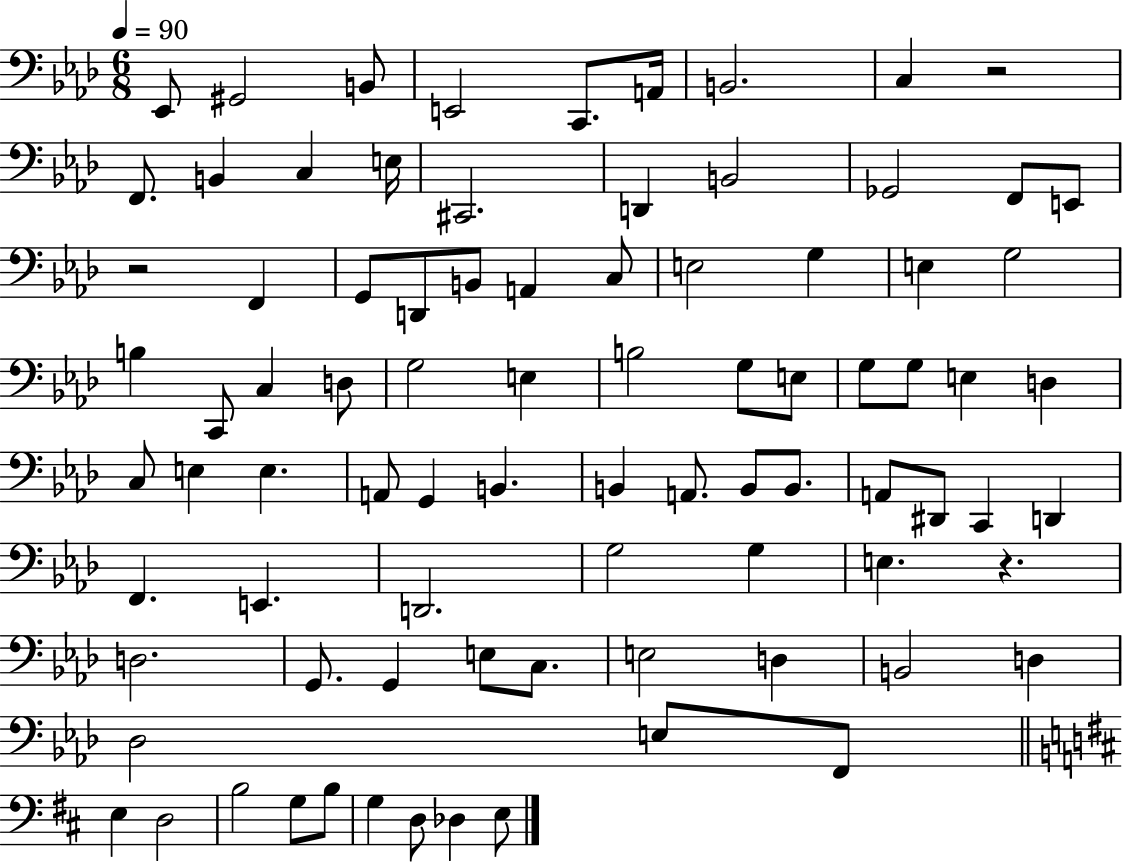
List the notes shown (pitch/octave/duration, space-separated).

Eb2/e G#2/h B2/e E2/h C2/e. A2/s B2/h. C3/q R/h F2/e. B2/q C3/q E3/s C#2/h. D2/q B2/h Gb2/h F2/e E2/e R/h F2/q G2/e D2/e B2/e A2/q C3/e E3/h G3/q E3/q G3/h B3/q C2/e C3/q D3/e G3/h E3/q B3/h G3/e E3/e G3/e G3/e E3/q D3/q C3/e E3/q E3/q. A2/e G2/q B2/q. B2/q A2/e. B2/e B2/e. A2/e D#2/e C2/q D2/q F2/q. E2/q. D2/h. G3/h G3/q E3/q. R/q. D3/h. G2/e. G2/q E3/e C3/e. E3/h D3/q B2/h D3/q Db3/h E3/e F2/e E3/q D3/h B3/h G3/e B3/e G3/q D3/e Db3/q E3/e